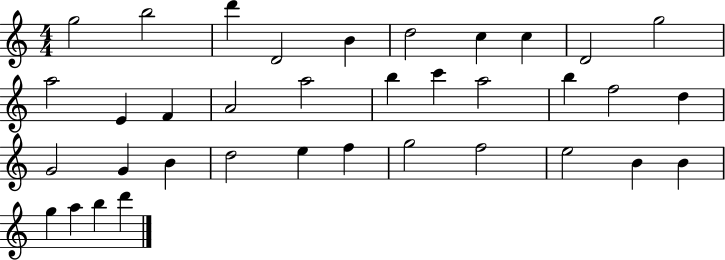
X:1
T:
M:4/4
L:1/8
K:C
g4 b4 | d'2 D4 B2 | d4 c2 c2 | D4 g4 |
a4 E2 F2 | A4 a4 | b2 c'2 a4 | b2 f4 d2 |
G4 G2 B2 | d4 e2 f2 | g4 f4 | e4 B2 B2 |
g2 a2 b2 d'2 |]